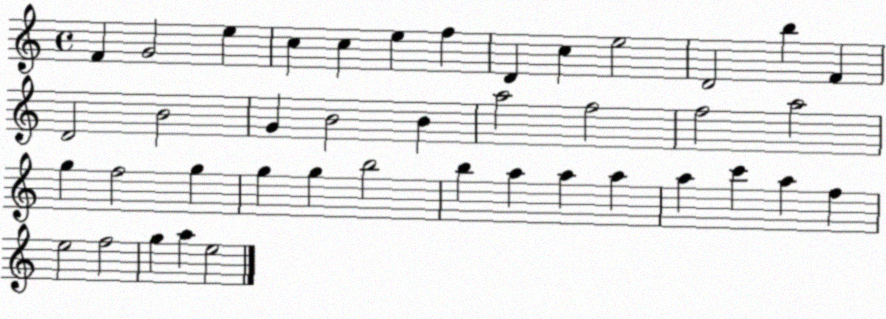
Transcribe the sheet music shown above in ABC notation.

X:1
T:
M:C
L:1/8
K:C
F2 G4 e2 | c2 c2 e2 f2 | D2 c2 e4 | D4 b2 F2 |
D4 B4 | G2 B4 B2 | a4 f4 | f4 a4 |
g2 f4 g2 | g2 g2 b4 | b2 a2 a2 a2 | a2 c'2 a2 f2 |
e4 f4 | g2 a2 e4 |]